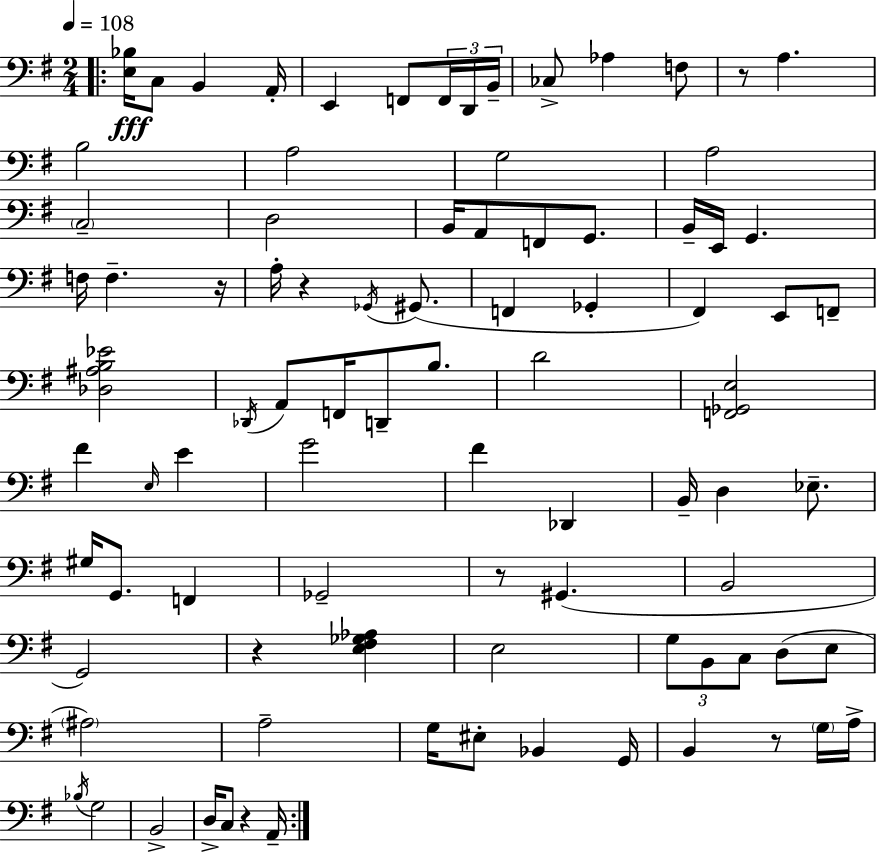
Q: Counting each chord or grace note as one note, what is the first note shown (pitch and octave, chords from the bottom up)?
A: [E3,Bb3]